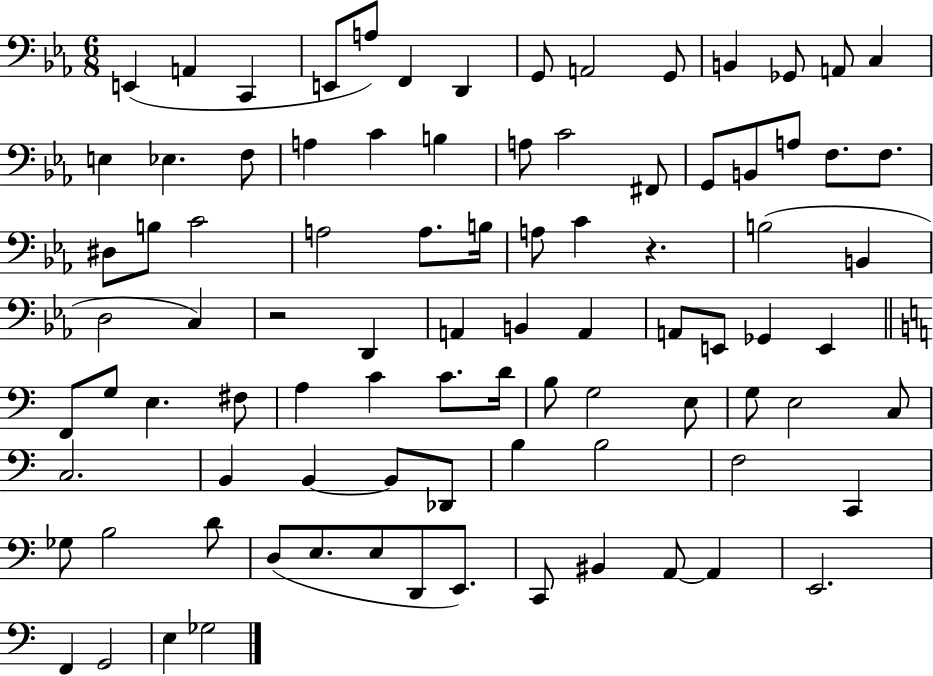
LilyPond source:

{
  \clef bass
  \numericTimeSignature
  \time 6/8
  \key ees \major
  e,4( a,4 c,4 | e,8 a8) f,4 d,4 | g,8 a,2 g,8 | b,4 ges,8 a,8 c4 | \break e4 ees4. f8 | a4 c'4 b4 | a8 c'2 fis,8 | g,8 b,8 a8 f8. f8. | \break dis8 b8 c'2 | a2 a8. b16 | a8 c'4 r4. | b2( b,4 | \break d2 c4) | r2 d,4 | a,4 b,4 a,4 | a,8 e,8 ges,4 e,4 | \break \bar "||" \break \key a \minor f,8 g8 e4. fis8 | a4 c'4 c'8. d'16 | b8 g2 e8 | g8 e2 c8 | \break c2. | b,4 b,4~ b,8 des,8 | b4 b2 | f2 c,4 | \break ges8 b2 d'8 | d8( e8. e8 d,8 e,8.) | c,8 bis,4 a,8~ a,4 | e,2. | \break f,4 g,2 | e4 ges2 | \bar "|."
}